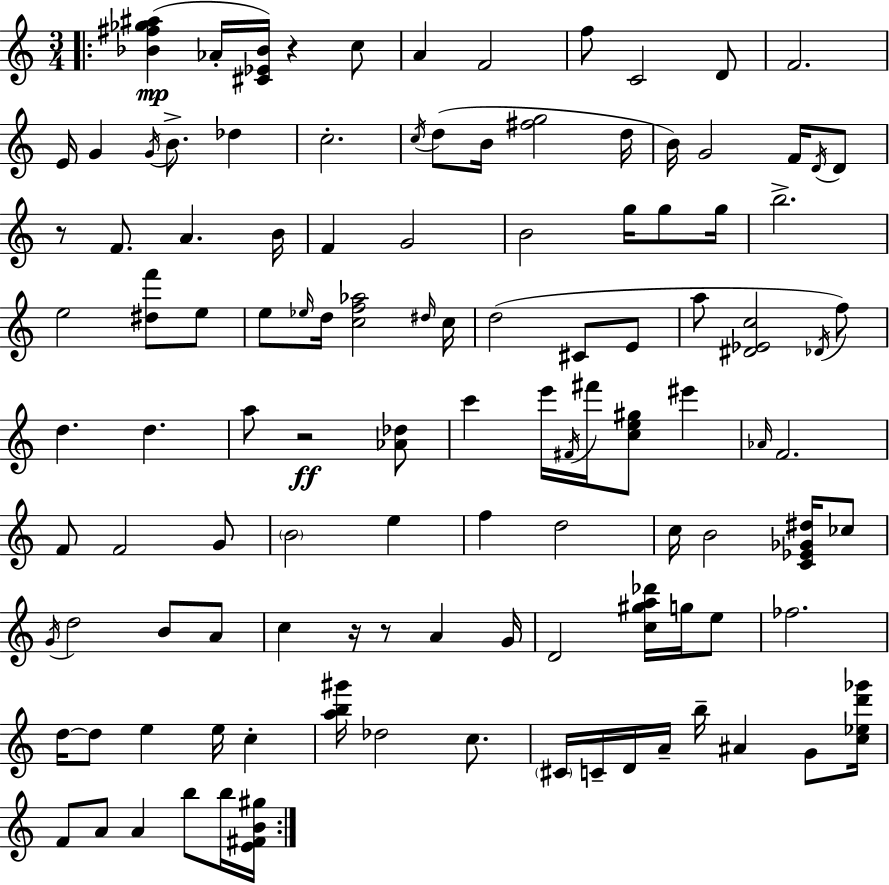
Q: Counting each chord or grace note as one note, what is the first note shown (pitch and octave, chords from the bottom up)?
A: [Bb4,F#5,Gb5,A#5]